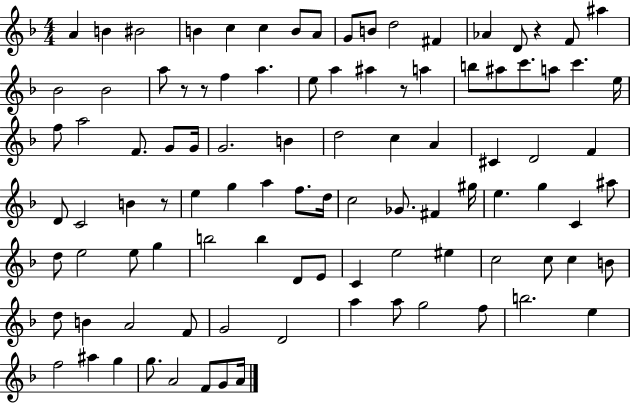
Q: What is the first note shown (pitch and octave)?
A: A4